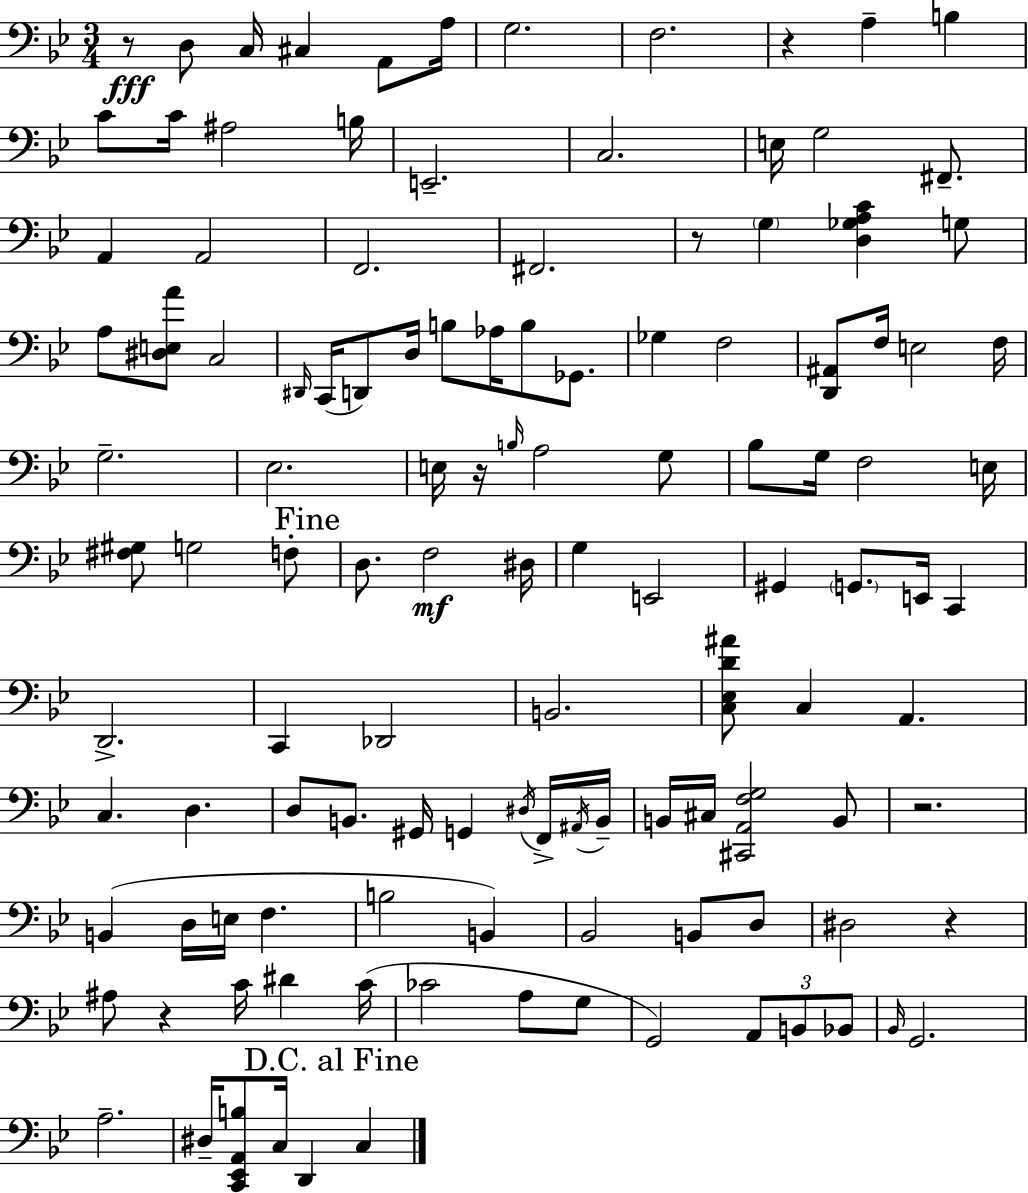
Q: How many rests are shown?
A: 7